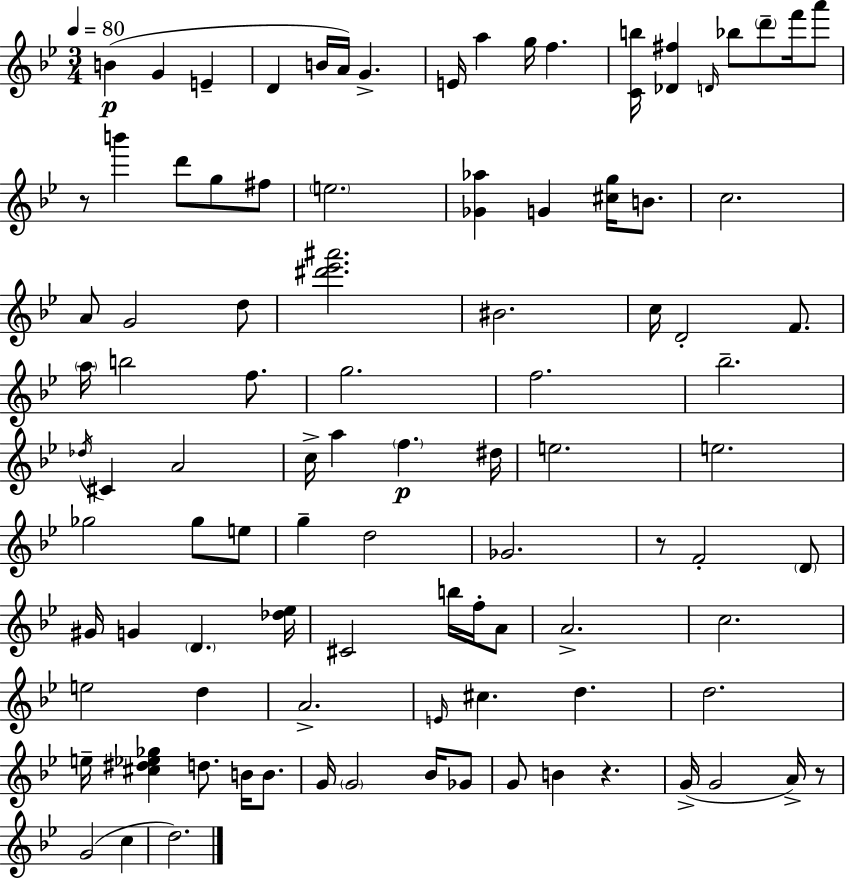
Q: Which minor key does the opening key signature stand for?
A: G minor